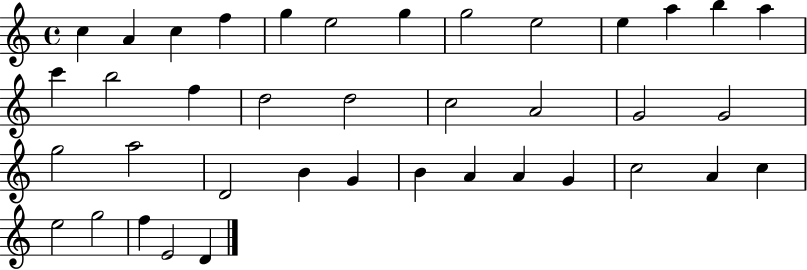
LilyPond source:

{
  \clef treble
  \time 4/4
  \defaultTimeSignature
  \key c \major
  c''4 a'4 c''4 f''4 | g''4 e''2 g''4 | g''2 e''2 | e''4 a''4 b''4 a''4 | \break c'''4 b''2 f''4 | d''2 d''2 | c''2 a'2 | g'2 g'2 | \break g''2 a''2 | d'2 b'4 g'4 | b'4 a'4 a'4 g'4 | c''2 a'4 c''4 | \break e''2 g''2 | f''4 e'2 d'4 | \bar "|."
}